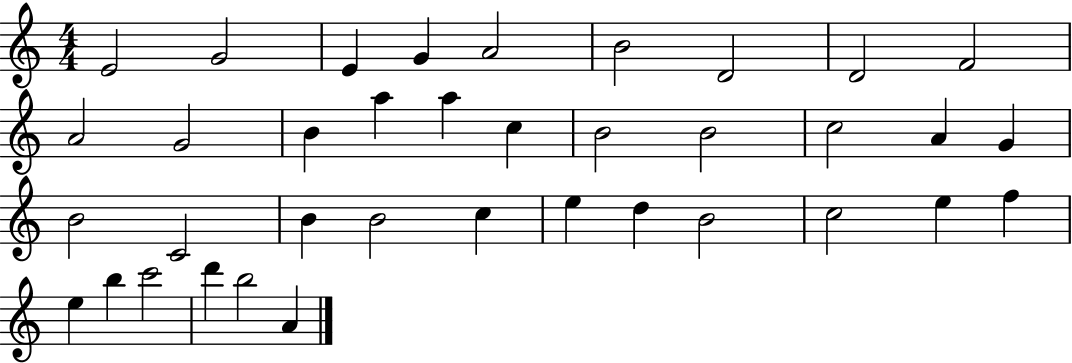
E4/h G4/h E4/q G4/q A4/h B4/h D4/h D4/h F4/h A4/h G4/h B4/q A5/q A5/q C5/q B4/h B4/h C5/h A4/q G4/q B4/h C4/h B4/q B4/h C5/q E5/q D5/q B4/h C5/h E5/q F5/q E5/q B5/q C6/h D6/q B5/h A4/q